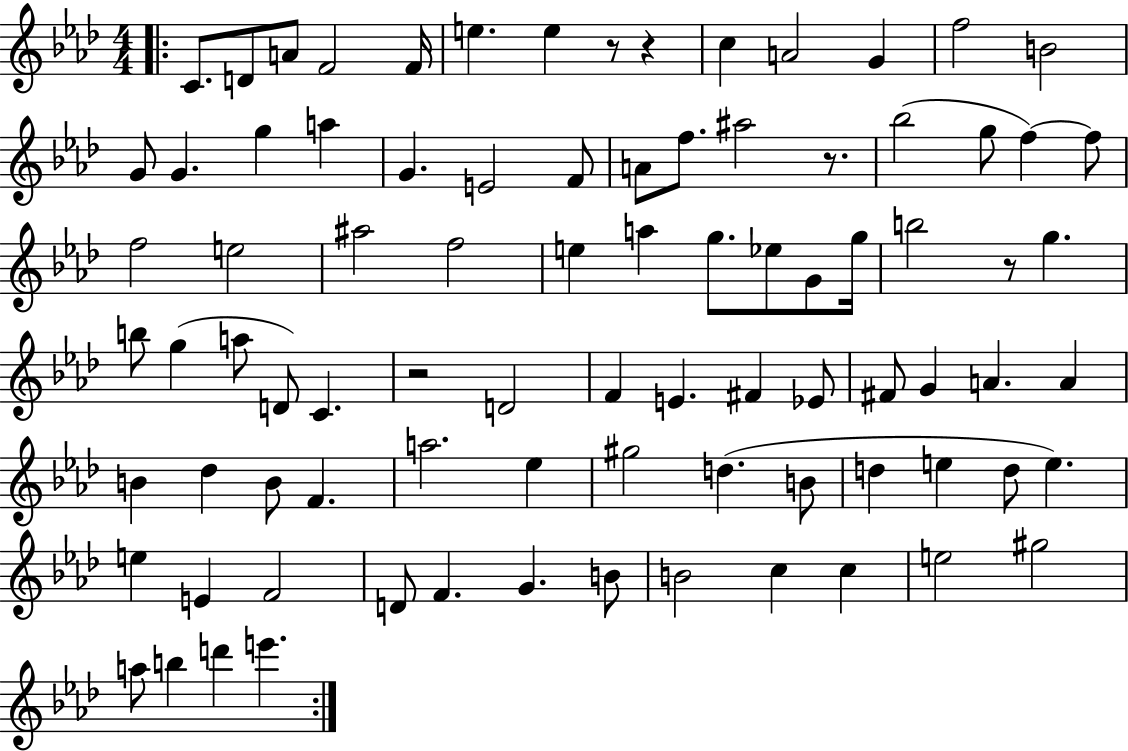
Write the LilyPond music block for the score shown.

{
  \clef treble
  \numericTimeSignature
  \time 4/4
  \key aes \major
  \repeat volta 2 { \bar ".|:" c'8. d'8 a'8 f'2 f'16 | e''4. e''4 r8 r4 | c''4 a'2 g'4 | f''2 b'2 | \break g'8 g'4. g''4 a''4 | g'4. e'2 f'8 | a'8 f''8. ais''2 r8. | bes''2( g''8 f''4~) f''8 | \break f''2 e''2 | ais''2 f''2 | e''4 a''4 g''8. ees''8 g'8 g''16 | b''2 r8 g''4. | \break b''8 g''4( a''8 d'8) c'4. | r2 d'2 | f'4 e'4. fis'4 ees'8 | fis'8 g'4 a'4. a'4 | \break b'4 des''4 b'8 f'4. | a''2. ees''4 | gis''2 d''4.( b'8 | d''4 e''4 d''8 e''4.) | \break e''4 e'4 f'2 | d'8 f'4. g'4. b'8 | b'2 c''4 c''4 | e''2 gis''2 | \break a''8 b''4 d'''4 e'''4. | }
}